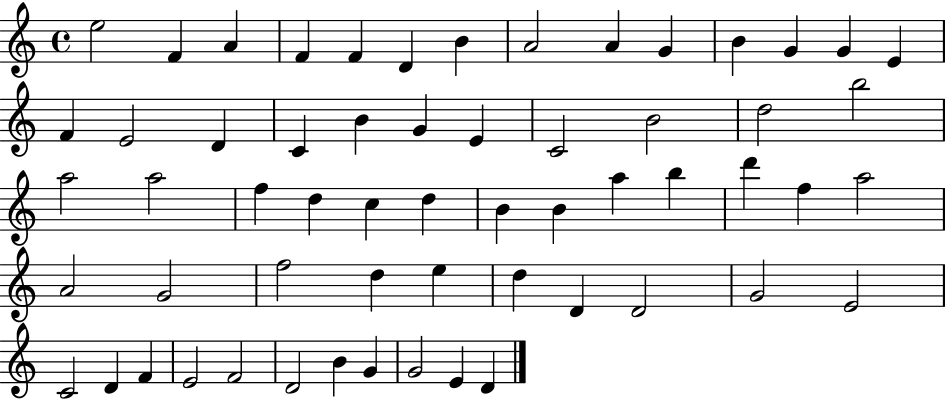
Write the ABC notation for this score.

X:1
T:
M:C
L:1/8
K:C
e4 F2 A2 | F2 F2 D2 B2 | A4 A2 G2 | B2 G2 G2 E2 |
F2 E4 D2 | C2 B2 G2 E2 | C4 B4 | d4 b4 |
a4 a4 | f2 d2 c2 d2 | B2 B2 a2 b2 | d'2 f2 a4 |
A4 G4 | f4 d2 e2 | d2 D2 D4 | G4 E4 |
C4 D2 F2 | E4 F4 | D4 B2 G2 | G4 E2 D2 |]